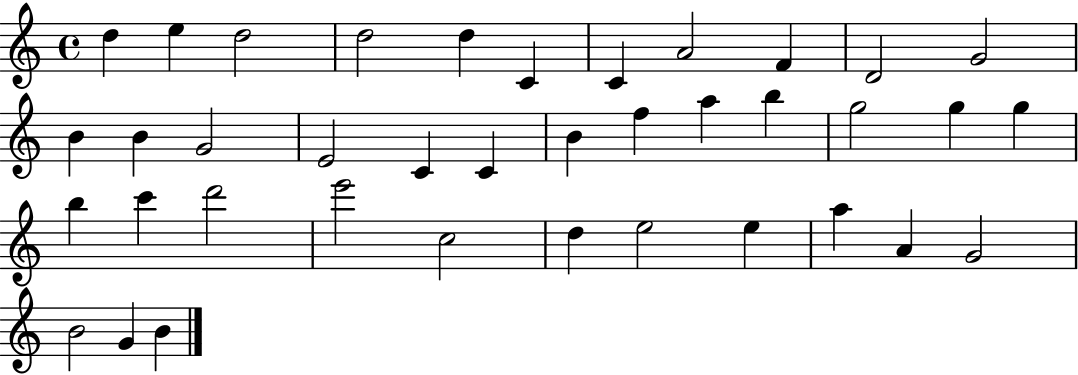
X:1
T:
M:C
L:1/8
K:C
d2 e2 d4 | d4 d2 C2 | C2 A4 F2 | D4 G4 |
B2 B2 G4 | E4 C2 C2 | B2 f2 a2 b2 | g4 g2 g2 |
b2 c'2 d'4 | e'4 c4 | d2 e4 e2 | a2 A2 G4 |
B4 G2 B2 |]